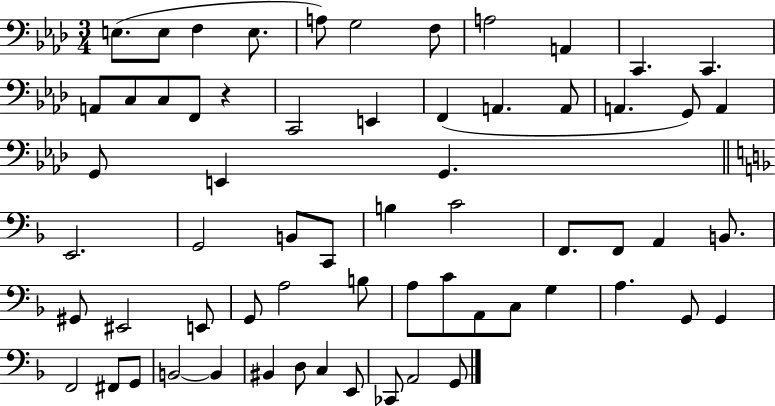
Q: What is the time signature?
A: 3/4